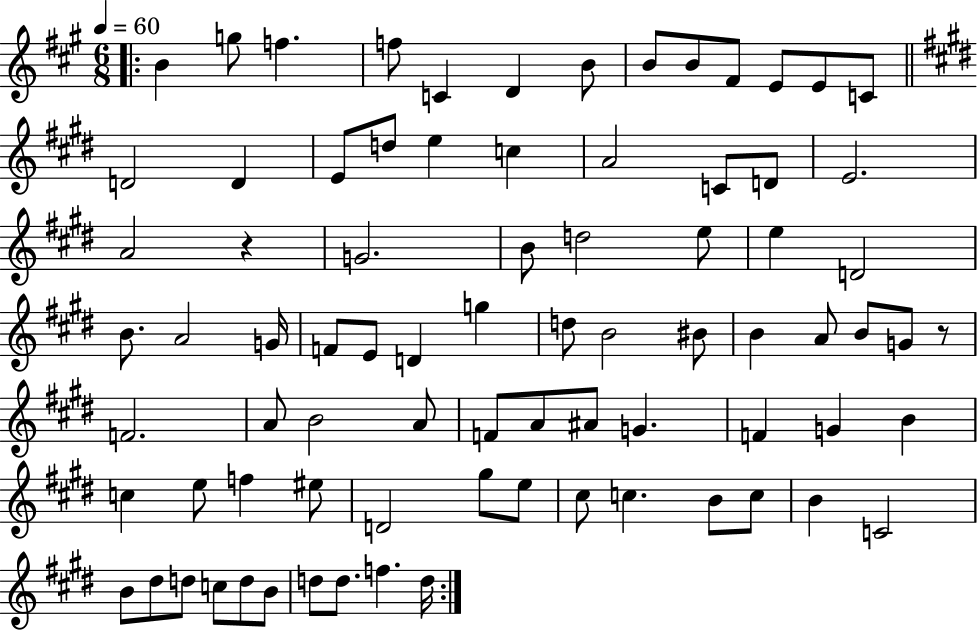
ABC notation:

X:1
T:
M:6/8
L:1/8
Q:1/4=60
K:A
|: B2 =g =f3 | =f =C2 D2 B | B B F E E =C ||
K:E
=D4 =D2 | E =d e2 =c2 | A4 =C =D | E6 |
A4 z2 | =G6 | B =d4 e | e2 =D4 |
B3/2 A4 =G/2 | =F E =D2 =g2 | =d B4 ^B | B2 A B =G z |
=F6 | A B4 A | =F A ^A =G3 | =F2 =G2 B2 |
=c2 e =f2 ^e | =D4 g e | c =c3 B =c | B2 =C4 |
B d =d =c =d B | =d =d3/2 =f3 =d/2 :|